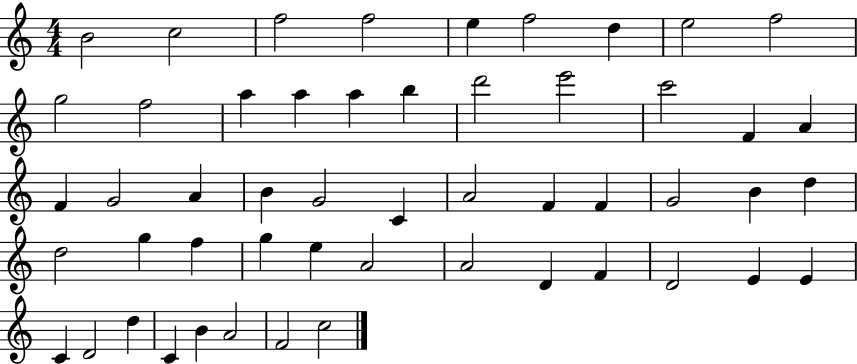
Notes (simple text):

B4/h C5/h F5/h F5/h E5/q F5/h D5/q E5/h F5/h G5/h F5/h A5/q A5/q A5/q B5/q D6/h E6/h C6/h F4/q A4/q F4/q G4/h A4/q B4/q G4/h C4/q A4/h F4/q F4/q G4/h B4/q D5/q D5/h G5/q F5/q G5/q E5/q A4/h A4/h D4/q F4/q D4/h E4/q E4/q C4/q D4/h D5/q C4/q B4/q A4/h F4/h C5/h